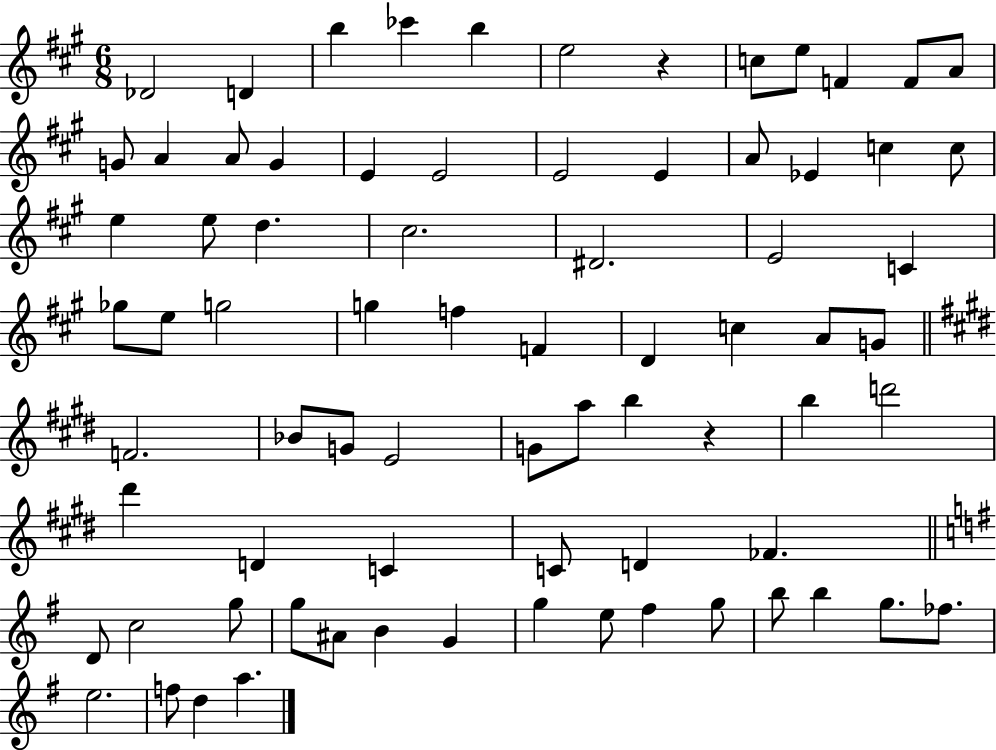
X:1
T:
M:6/8
L:1/8
K:A
_D4 =D2 | b2 _c'2 b2 | e4 z2 | =c e =F2 =F A |
=G A2 A =G2 | E2 E4 | E4 E2 | A _E2 =c2 =c |
e2 e d3 | c6 | ^D6 | E4 =C2 |
_g e =g4 | =g2 =f2 =F2 | D2 =c2 A =G ||
K:E
=F6 | _B =G E4 | =G a b2 z2 | b2 =d'4 |
d'2 =D2 =C2 | =C =D2 _F3 ||
K:G
D c4 g | g ^A B2 G2 | g2 e f2 g | b b2 g3/2 _f3/2 |
e6 | =f d2 a3 |]